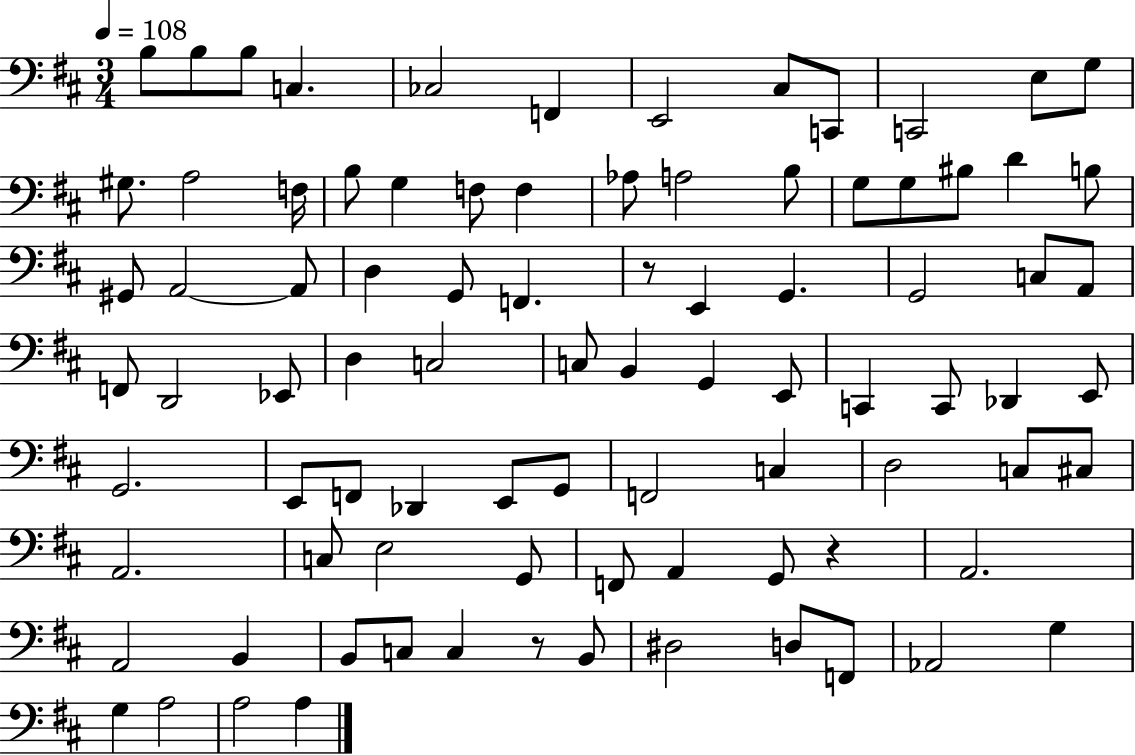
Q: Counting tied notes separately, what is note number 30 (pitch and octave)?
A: A2